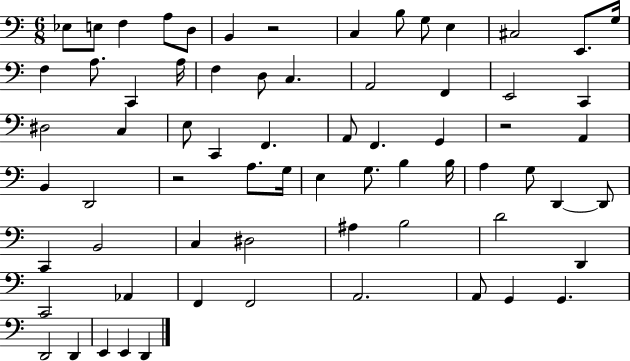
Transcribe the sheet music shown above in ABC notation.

X:1
T:
M:6/8
L:1/8
K:C clef=bass
_E, =E, F,2 A, D, | B,,2 z4 | C,2 B, G, E,2 | ^C,4 E,,3/2 G,/2 |
F,2 A,3/2 C,,2 A,/2 | F,2 D, C,3 | A,,4 F,,2 | E,,4 C,,2 |
^D,4 C,2 | E, C,,2 F,,3 | A,, F,,3 G,,2 | z4 A,,2 |
B,,2 D,,4 | z4 A,3/2 G,/2 | E,2 G,3/2 B,2 B,/2 | A,2 G, D,,2- D,, |
C,,2 B,,4 | C,2 ^D,4 | ^A,2 B,4 | D4 D,,2 |
C,,4 _A,,2 | F,,2 F,,4 | A,,6 | A,, G,,2 G,,3 |
D,,4 D,,2 | E,,2 E,,2 D,,2 |]